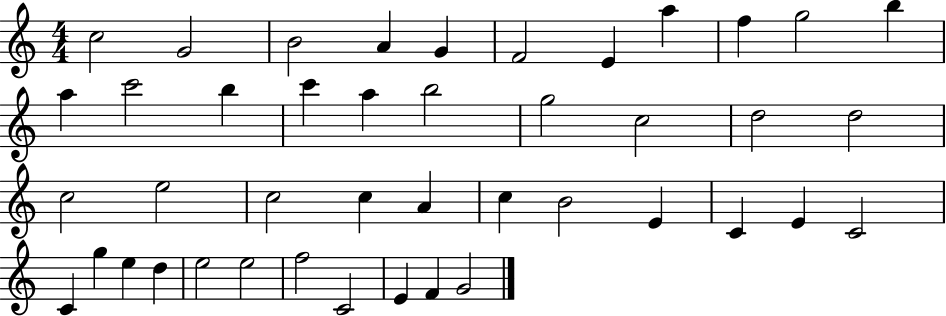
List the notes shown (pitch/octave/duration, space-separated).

C5/h G4/h B4/h A4/q G4/q F4/h E4/q A5/q F5/q G5/h B5/q A5/q C6/h B5/q C6/q A5/q B5/h G5/h C5/h D5/h D5/h C5/h E5/h C5/h C5/q A4/q C5/q B4/h E4/q C4/q E4/q C4/h C4/q G5/q E5/q D5/q E5/h E5/h F5/h C4/h E4/q F4/q G4/h